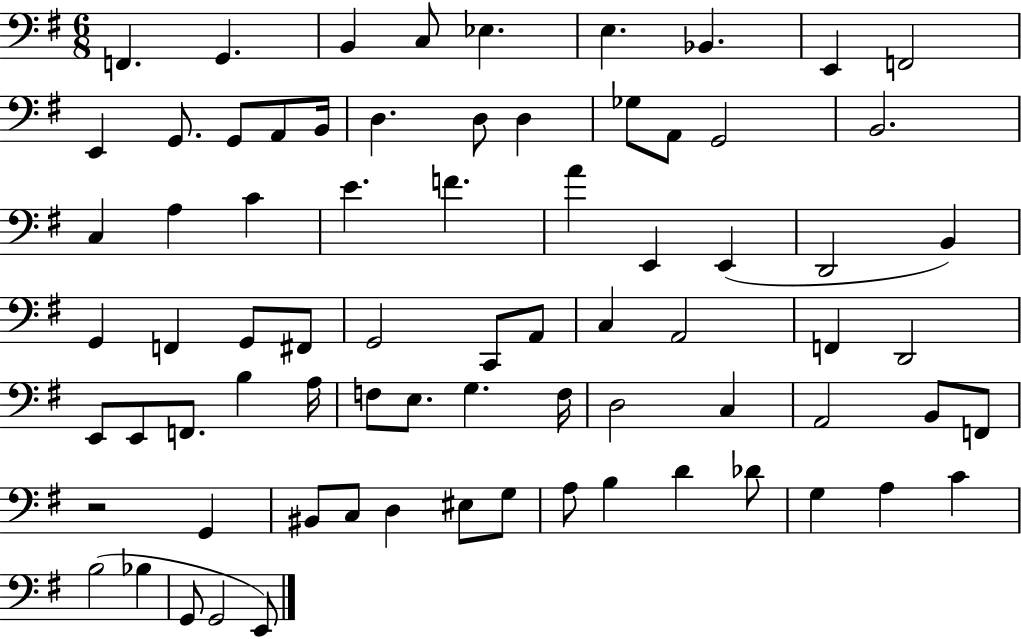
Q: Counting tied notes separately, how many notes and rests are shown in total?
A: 75